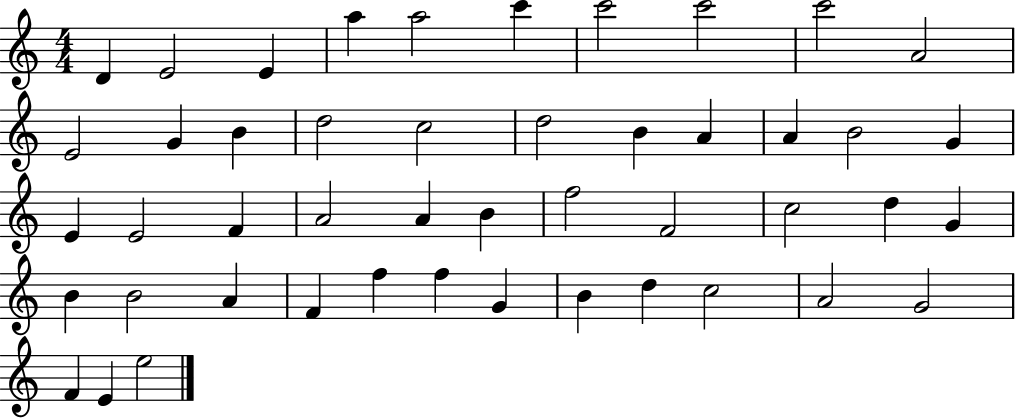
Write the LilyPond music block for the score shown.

{
  \clef treble
  \numericTimeSignature
  \time 4/4
  \key c \major
  d'4 e'2 e'4 | a''4 a''2 c'''4 | c'''2 c'''2 | c'''2 a'2 | \break e'2 g'4 b'4 | d''2 c''2 | d''2 b'4 a'4 | a'4 b'2 g'4 | \break e'4 e'2 f'4 | a'2 a'4 b'4 | f''2 f'2 | c''2 d''4 g'4 | \break b'4 b'2 a'4 | f'4 f''4 f''4 g'4 | b'4 d''4 c''2 | a'2 g'2 | \break f'4 e'4 e''2 | \bar "|."
}